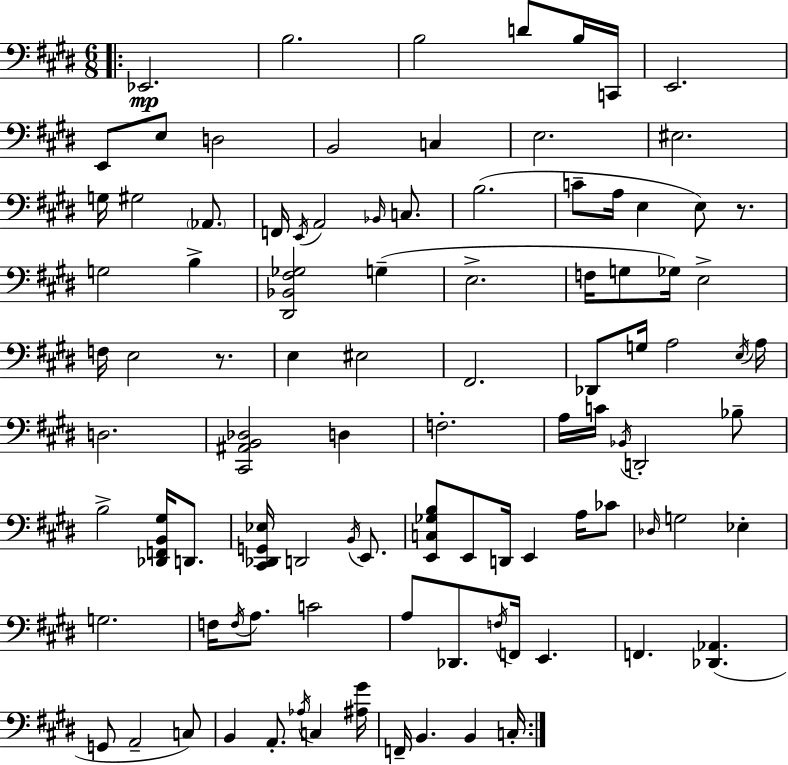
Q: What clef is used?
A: bass